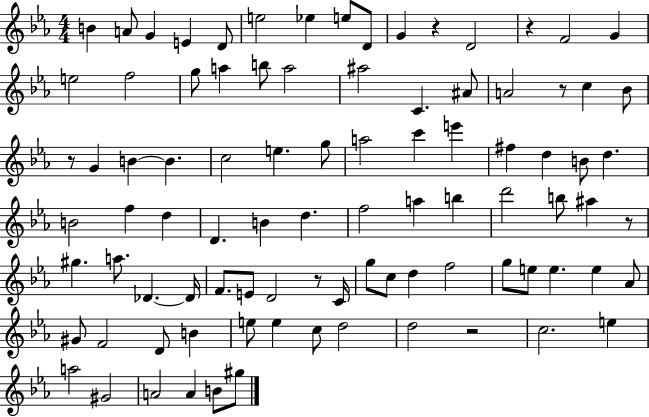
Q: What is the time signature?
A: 4/4